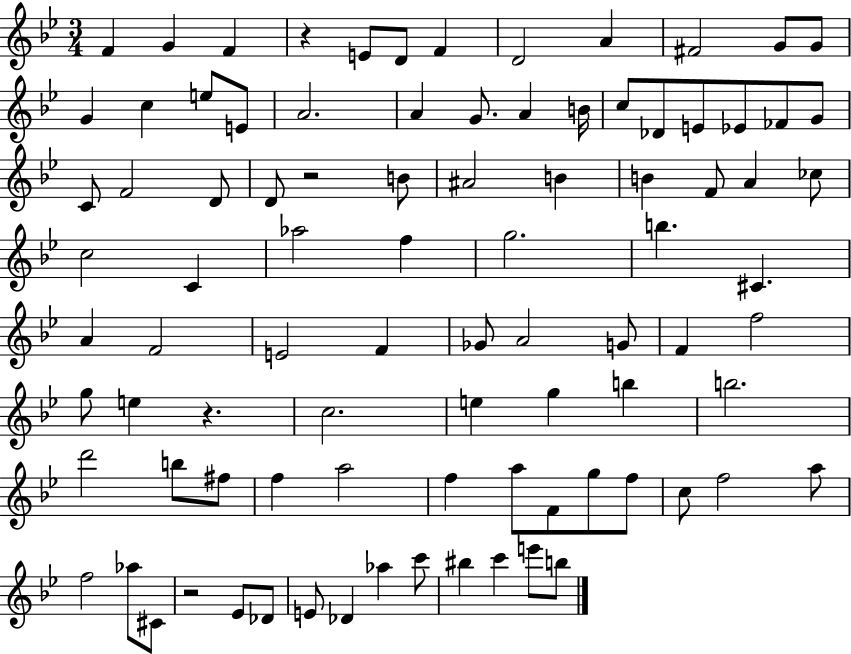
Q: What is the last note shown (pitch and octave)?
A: B5